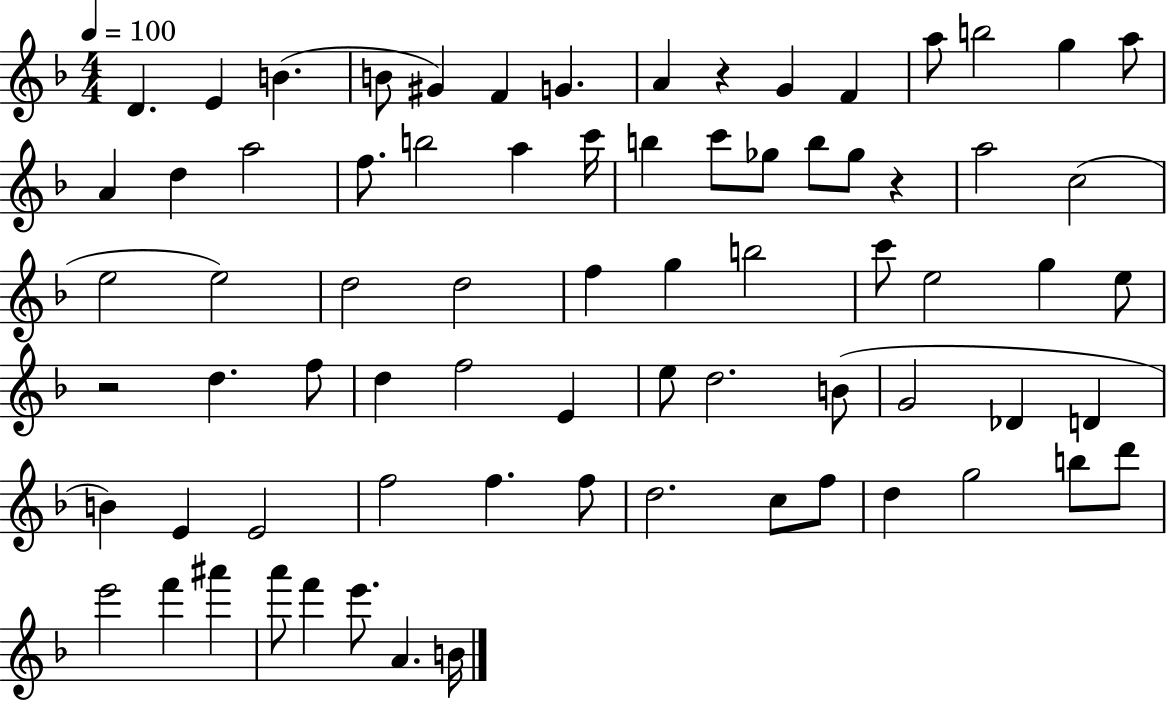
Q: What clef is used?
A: treble